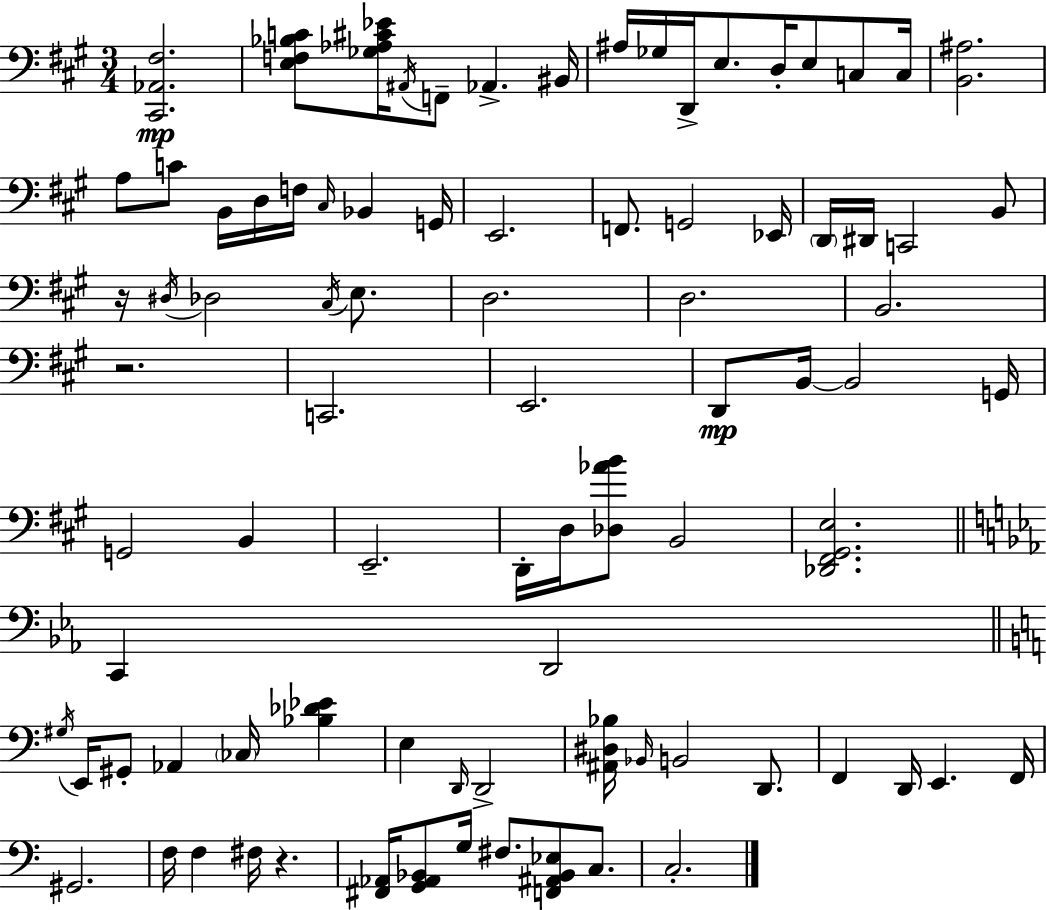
{
  \clef bass
  \numericTimeSignature
  \time 3/4
  \key a \major
  <cis, aes, fis>2.\mp | <e f bes c'>8 <ges aes cis' ees'>16 \acciaccatura { ais,16 } f,8-- aes,4.-> bis,16 | ais16 ges16 d,16-> e8. d16-. e8 c8 c16 | <b, ais>2. | \break a8 c'8 b,16 d16 f16 \grace { cis16 } bes,4 g,16 | e,2. | f,8. g,2 ees,16 | \parenthesize d,16 dis,16 c,2 b,8 | \break r16 \acciaccatura { dis16 } des2 \acciaccatura { cis16 } e8. | d2. | d2. | b,2. | \break r2. | c,2. | e,2. | d,8\mp b,16~ b,2 g,16 | \break g,2 b,4 | e,2.-- | d,16-. d16 <des aes' b'>8 b,2 | <des, fis, gis, e>2. | \break \bar "||" \break \key c \minor c,4 d,2 | \bar "||" \break \key c \major \acciaccatura { gis16 } e,16 gis,8-. aes,4 \parenthesize ces16 <bes des' ees'>4 | e4 \grace { d,16 } d,2-> | <ais, dis bes>16 \grace { bes,16 } b,2 d,8. | f,4 d,16 e,4. f,16 | \break gis,2. | f16 f4 fis16 r4. | <fis, aes,>16 <g, aes, bes,>8 g16 fis8. <f, ais, bes, ees>8 c8. | c2.-. | \break \bar "|."
}